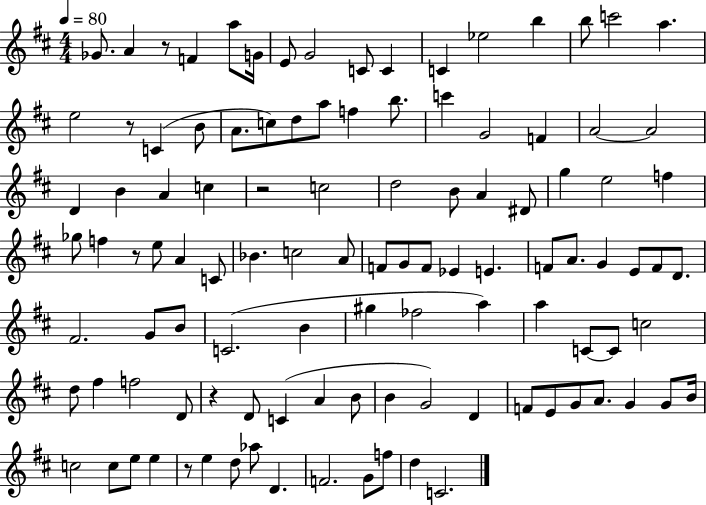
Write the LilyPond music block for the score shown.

{
  \clef treble
  \numericTimeSignature
  \time 4/4
  \key d \major
  \tempo 4 = 80
  ges'8. a'4 r8 f'4 a''8 g'16 | e'8 g'2 c'8 c'4 | c'4 ees''2 b''4 | b''8 c'''2 a''4. | \break e''2 r8 c'4( b'8 | a'8. c''8) d''8 a''8 f''4 b''8. | c'''4 g'2 f'4 | a'2~ a'2 | \break d'4 b'4 a'4 c''4 | r2 c''2 | d''2 b'8 a'4 dis'8 | g''4 e''2 f''4 | \break ges''8 f''4 r8 e''8 a'4 c'8 | bes'4. c''2 a'8 | f'8 g'8 f'8 ees'4 e'4. | f'8 a'8. g'4 e'8 f'8 d'8. | \break fis'2. g'8 b'8 | c'2.( b'4 | gis''4 fes''2 a''4) | a''4 c'8~ c'8 c''2 | \break d''8 fis''4 f''2 d'8 | r4 d'8 c'4( a'4 b'8 | b'4 g'2) d'4 | f'8 e'8 g'8 a'8. g'4 g'8 b'16 | \break c''2 c''8 e''8 e''4 | r8 e''4 d''8 aes''8 d'4. | f'2. g'8 f''8 | d''4 c'2. | \break \bar "|."
}